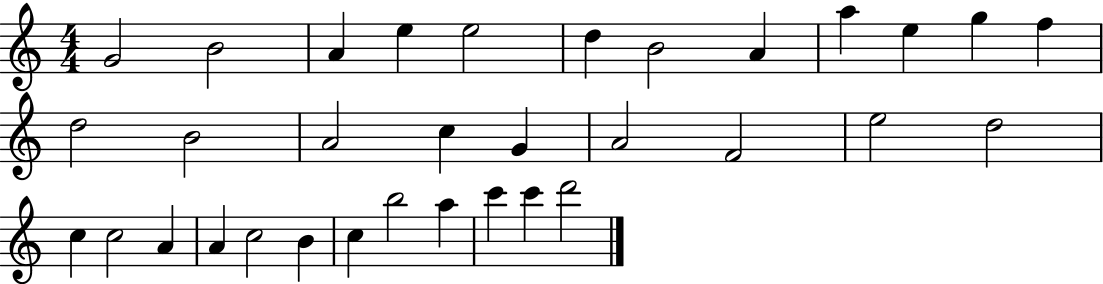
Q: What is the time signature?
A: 4/4